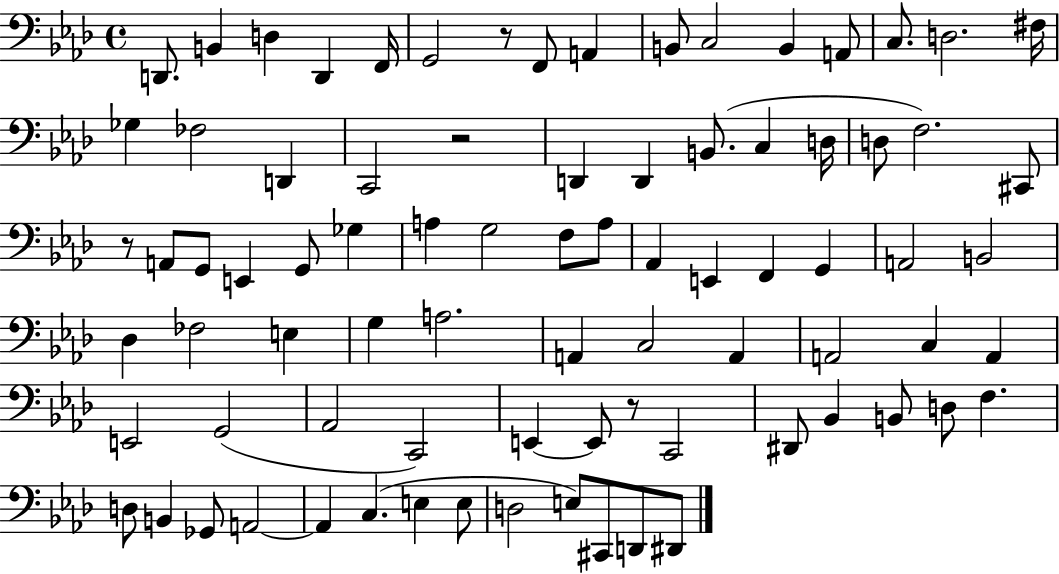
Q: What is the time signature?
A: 4/4